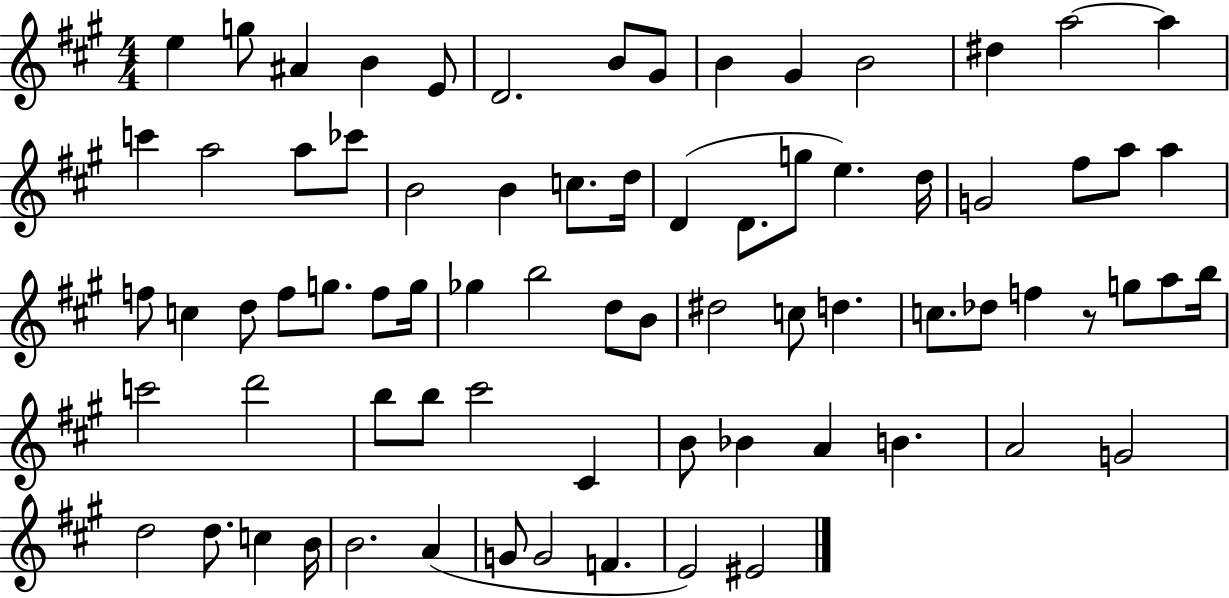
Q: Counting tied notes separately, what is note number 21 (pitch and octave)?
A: C5